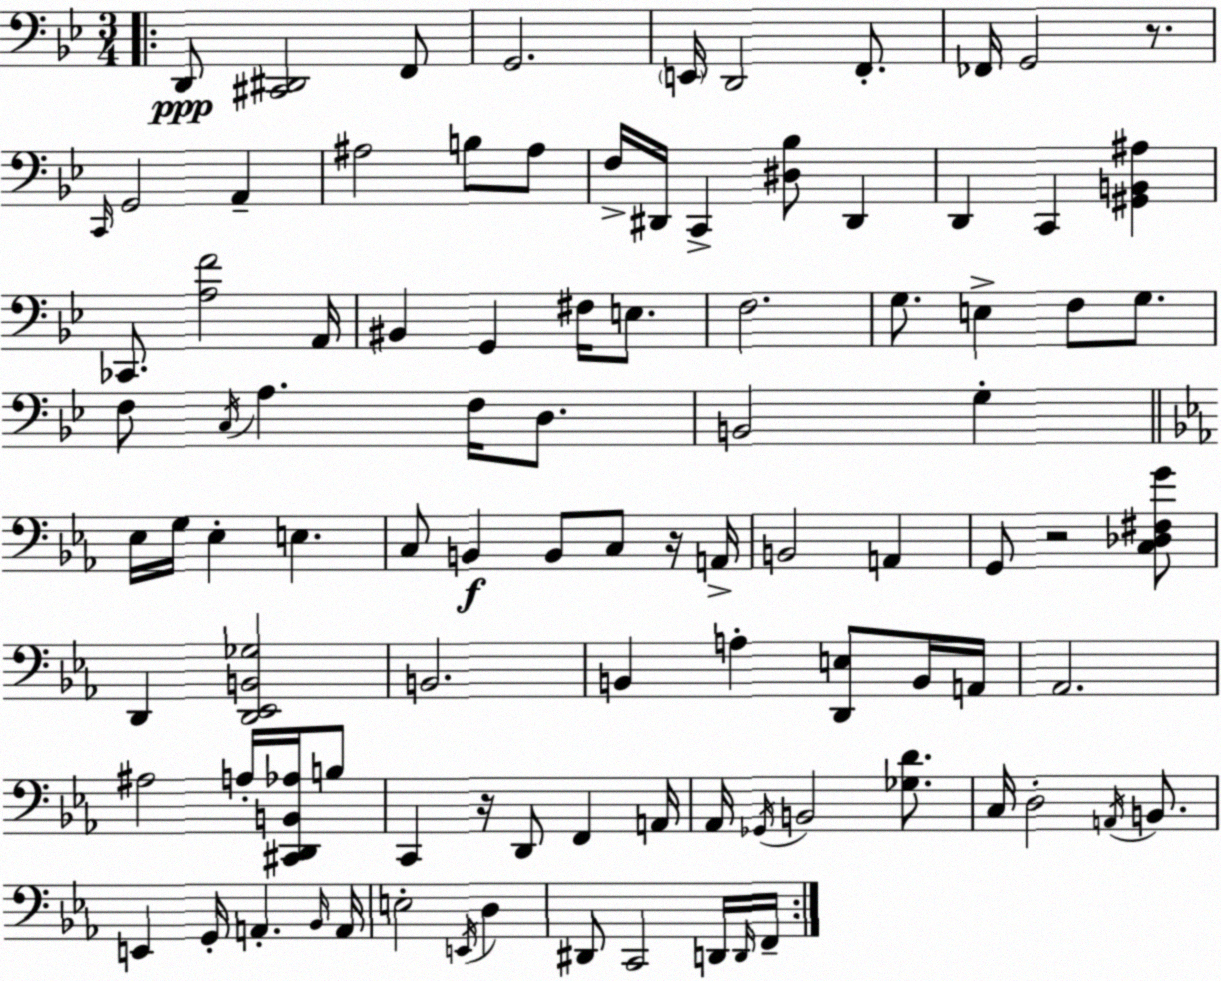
X:1
T:
M:3/4
L:1/8
K:Gm clef=bass
|: !ppp!D,, [^C,,^D,,]4 F,, | G,,6 | =E,,/2 D,,4 .F,,3/2 | _F,,/2 G,,4 z3/2 |
{C,,/2} G,,4 !tenuto!A,,2 | ^A,4 =B, ^A, | !accent!F,/2 ^D,,/2 !accent!C,,2 [^D,B,] ^D,,2 | D,,2 C,,2 [^G,,=B,,^A,]2 |
_C,,3/2 [A,F]4 A,,/2 | ^B,,2 G,,2 ^F,/2 =E,3/2 | F,6 | G,3/2 !accent!=E,2 F, G,3/2 |
F, {/C,/2} A,3 F,/2 D,3/2 | =B,,4 .G,2 ||
K:Eb clef=bass
E,/2 G,/2 .E,2 =E,3 | C, !f!=B,,2 =B,, C, z/2 !accent!=A,,/2 | =B,,4 =A,,2 | G,, z4 [C,_D,^F,G] |
D,,2 [D,,E,,=B,,_G,]4 | =B,,6 | =B,,2 .=A,2 [D,,=E,] =B,,/2 =A,,/2 | A,,6 |
^A,4 .=A,/2 [^C,,D,,=B,,_A,]/2 =B, | C,,2 z/2 D,, F,,2 =A,,/2 | A,,/2 {/_G,,/2} =B,,4 [_G,D]3/2 | C,/2 .D,4 {/=A,,/2} =B,,3/2 |
=E,,2 .G,,/2 .=A,,3 {B,,/2} =A,,/2 | .=E,4 {/=E,,/2} D,2 | ^D,, C,,4 =D,,/2 {=D,,/2} !tenuto!F,,/2 :|